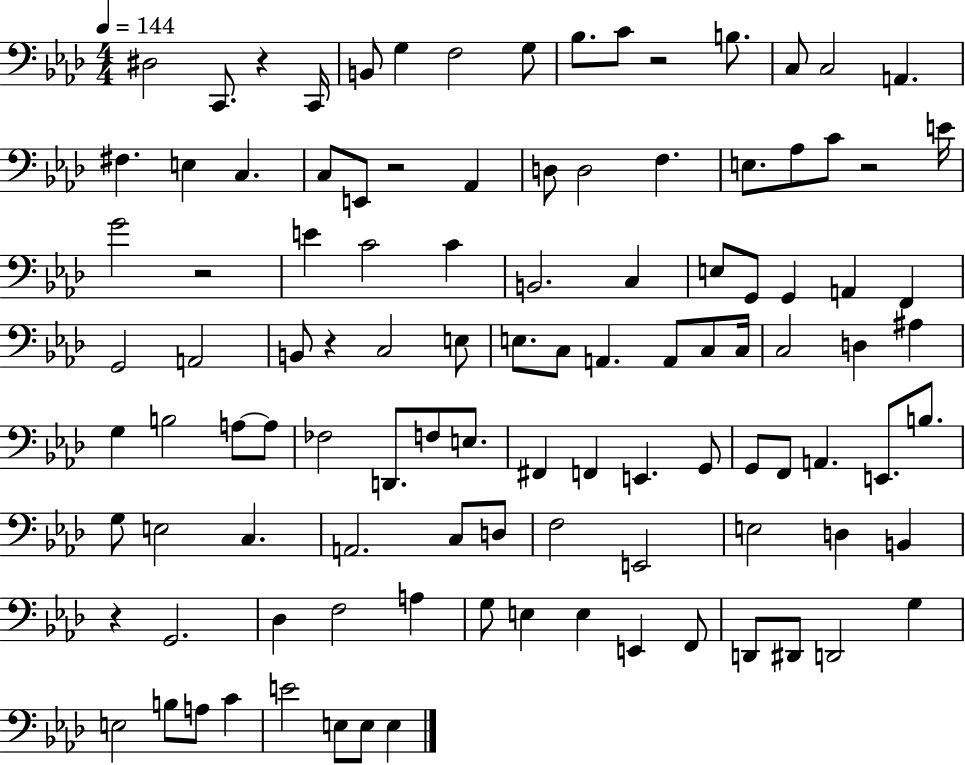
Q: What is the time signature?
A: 4/4